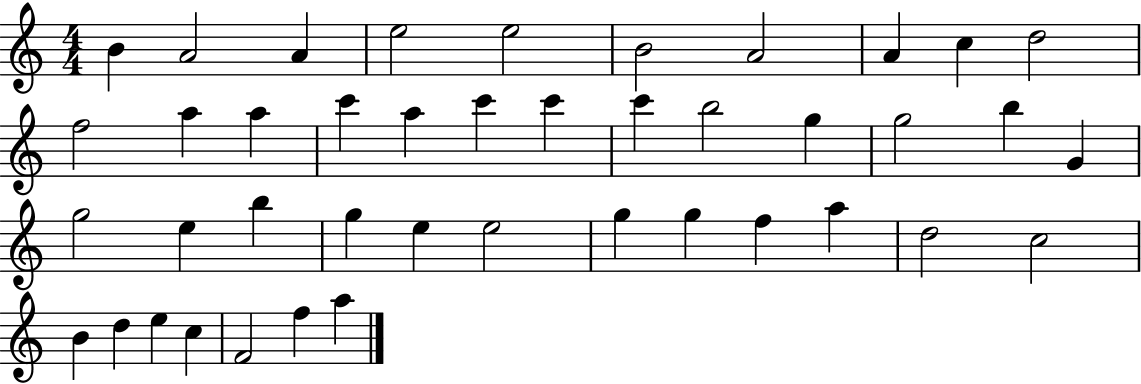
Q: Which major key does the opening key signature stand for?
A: C major